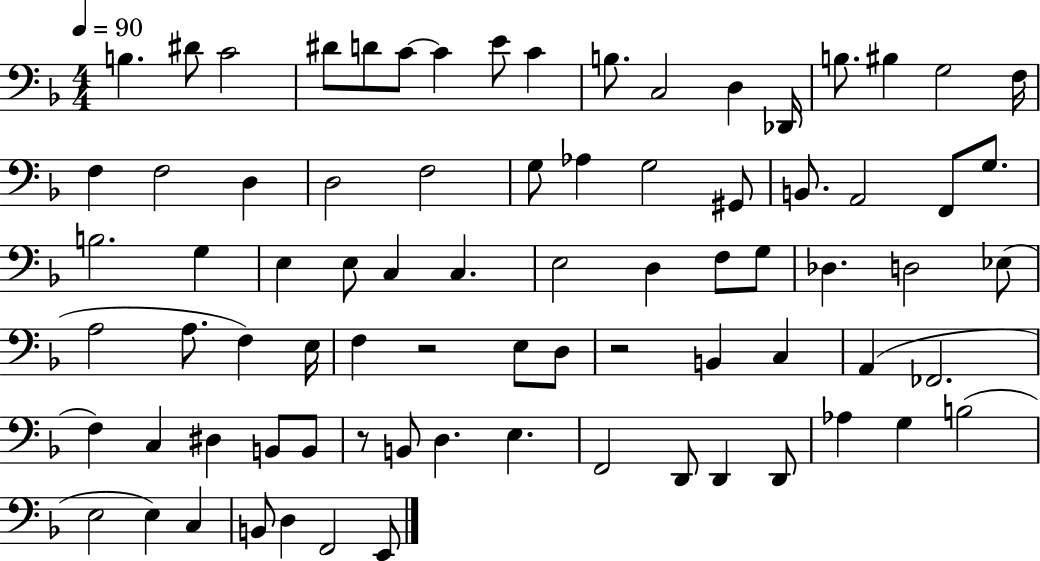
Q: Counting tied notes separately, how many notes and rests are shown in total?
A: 79